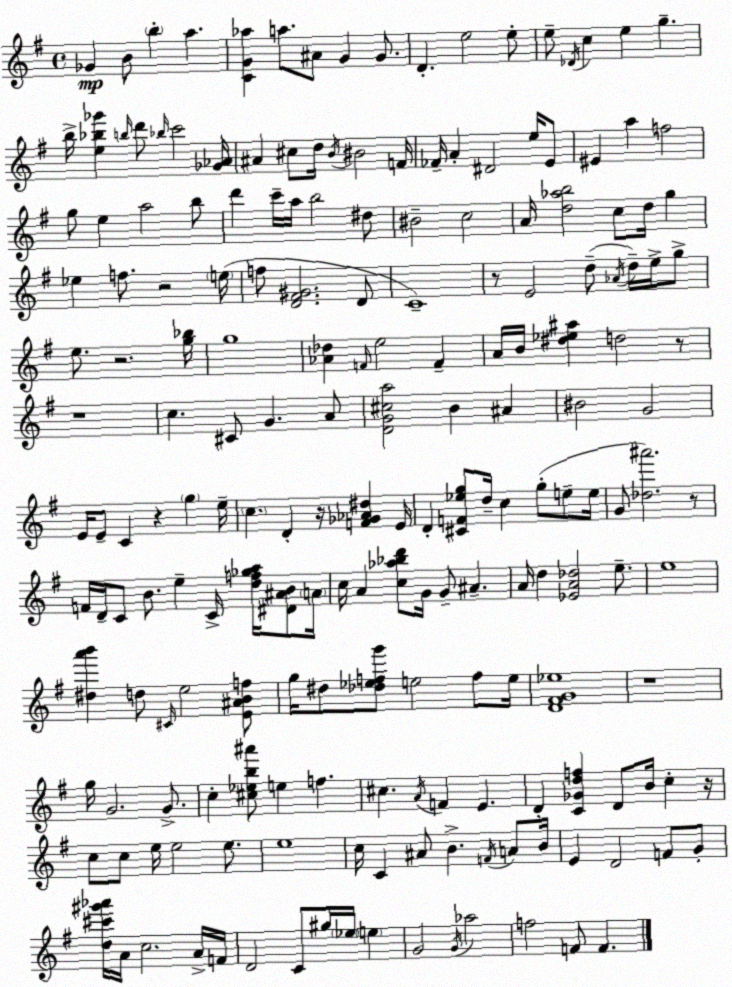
X:1
T:
M:C
L:1/8
K:Em
!mp!_G2 B .b2 a3 | [CG_a]2 =a3/2 ^A G2 G3/2 | .D3 e4 .e | !tenuto!e {/_D/2} c2 e2 !tenuto!g3 |
!accent!b/2 [e_b_g']2 {=b/2} d' {_b/2} c'4 [_G_A]/2 | ^A2 ^c d/2 {/B/2} ^B4 =F/2 | !tenuto!_F/2 .A2 ^D4 e/2 E | ^E2 a2 =f4 |
g e2 a4 b | d'2 !tenuto!c'/2 a/2 b4 ^d | !tenuto!^B4 c4 | A/2 [d_ab]4 c d/2 g2 |
_e2 =f3/2 z4 (=e/2 | =f [D^F^G]6 D | !tenuto!C8) | z E4 (!tenuto!d {/_A/2} !tenuto!d/2) !accent!e/2 !accent!g |
e3/2 z6 [g_b]/2 | g8 | [_A_d]2 {=F/2} e4 !tenuto!=F2 | A/2 B/2 [^d_e^a]2 =d4 z |
z8 | c3 ^C G3 A | [DG^ca]4 B2 ^A2 | ^B4 G4 |
E/2 !tenuto!E C2 z2 g2 !tenuto!e/2 | c3 .D2 z/2 [=F_G_A^d]2 E/2 | .D2 [^C=F_eg] !tenuto!d/2 =c2 (.g !tenuto!=e =e/2 | G [_d^a']6) z |
=F/2 !tenuto!D/2 C B3/2 !tenuto!e2 !accent!C/2 [d=f_ga]/2 [^D^AB] =A/2 | c/2 A2 [c_a_bd'] G/2 !tenuto!G !tenuto!^A3 | A/2 d2 [_EA_d]4 !tenuto!=e3/2 | e8 |
[^da'b']2 =d {^C/2} e4 [E^AB=f] | g/2 ^d [_d_e=fg'] =e4 =f =e/2 | [DFG_e]8 | z8 |
g/2 G6 !accent!G3/2 | .c2 [^c_eb^a'] =e2 =f3 | ^c3 {/A/2} =F2 E3 | .D2 [C_Gd=f]2 D B/2 .c2 z/2 |
c c e/2 e4 e3/2 | e8 | c/2 C2 ^A !accent!B3 {/=F/2} =A B/2 | E2 D4 =F .G |
[d^c'^g'_a']/2 =A/2 =c6 !accent!=A/2 =F/2 | D4 C ^g/2 _e/2 =e2 | G4 {/G/2} _a4 | =f4 =F =F3 |]